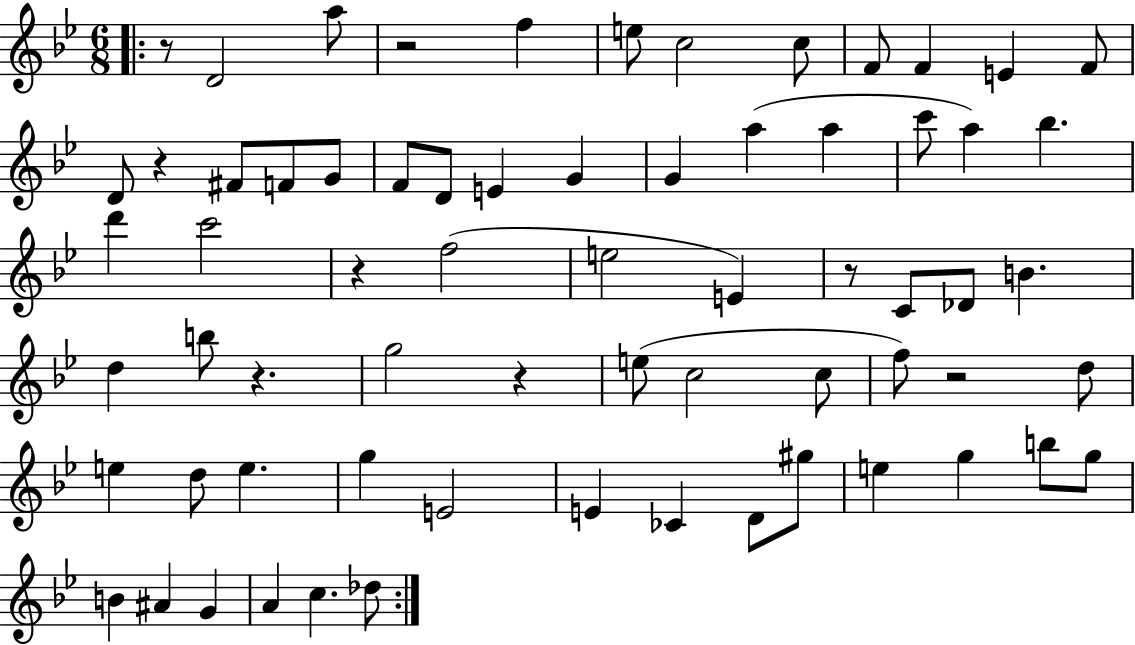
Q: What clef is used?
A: treble